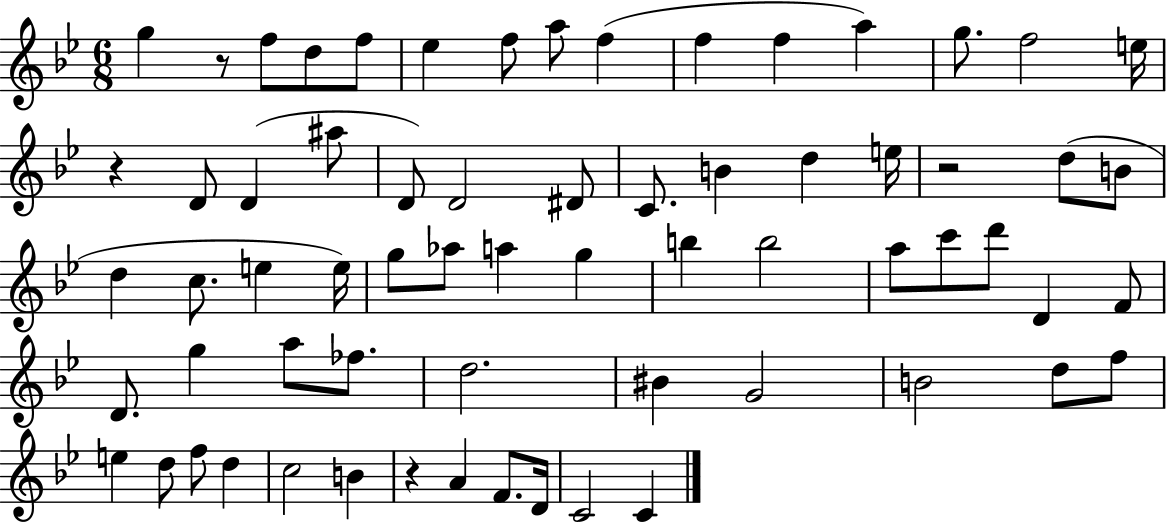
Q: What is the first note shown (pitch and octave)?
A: G5